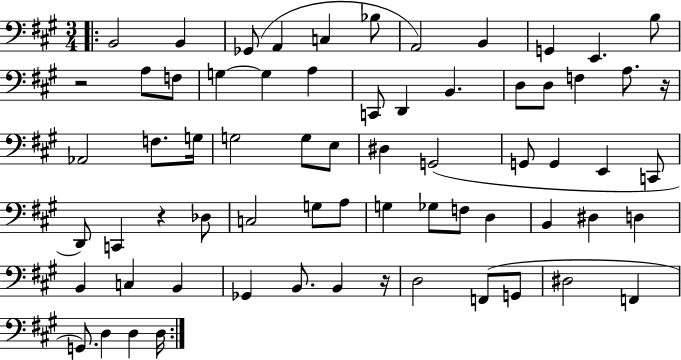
{
  \clef bass
  \numericTimeSignature
  \time 3/4
  \key a \major
  \repeat volta 2 { \bar ".|:" b,2 b,4 | ges,8( a,4 c4 bes8 | a,2) b,4 | g,4 e,4. b8 | \break r2 a8 f8 | g4~ g4 a4 | c,8 d,4 b,4. | d8 d8 f4 a8. r16 | \break aes,2 f8. g16 | g2 g8 e8 | dis4 g,2( | g,8 g,4 e,4 c,8 | \break d,8) c,4 r4 des8 | c2 g8 a8 | g4 ges8 f8 d4 | b,4 dis4 d4 | \break b,4 c4 b,4 | ges,4 b,8. b,4 r16 | d2 f,8( g,8 | dis2 f,4 | \break g,8.) d4 d4 d16 | }
}